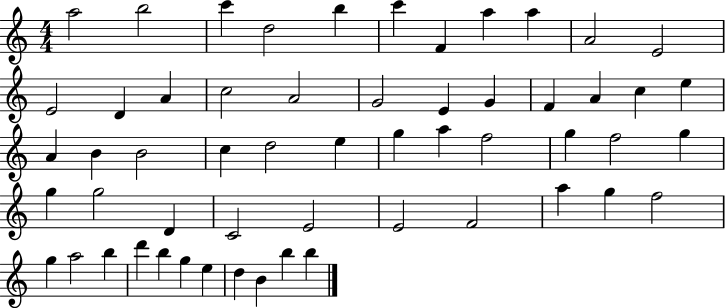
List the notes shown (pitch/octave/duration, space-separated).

A5/h B5/h C6/q D5/h B5/q C6/q F4/q A5/q A5/q A4/h E4/h E4/h D4/q A4/q C5/h A4/h G4/h E4/q G4/q F4/q A4/q C5/q E5/q A4/q B4/q B4/h C5/q D5/h E5/q G5/q A5/q F5/h G5/q F5/h G5/q G5/q G5/h D4/q C4/h E4/h E4/h F4/h A5/q G5/q F5/h G5/q A5/h B5/q D6/q B5/q G5/q E5/q D5/q B4/q B5/q B5/q